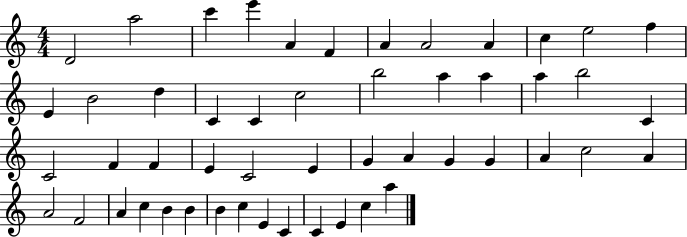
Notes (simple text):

D4/h A5/h C6/q E6/q A4/q F4/q A4/q A4/h A4/q C5/q E5/h F5/q E4/q B4/h D5/q C4/q C4/q C5/h B5/h A5/q A5/q A5/q B5/h C4/q C4/h F4/q F4/q E4/q C4/h E4/q G4/q A4/q G4/q G4/q A4/q C5/h A4/q A4/h F4/h A4/q C5/q B4/q B4/q B4/q C5/q E4/q C4/q C4/q E4/q C5/q A5/q